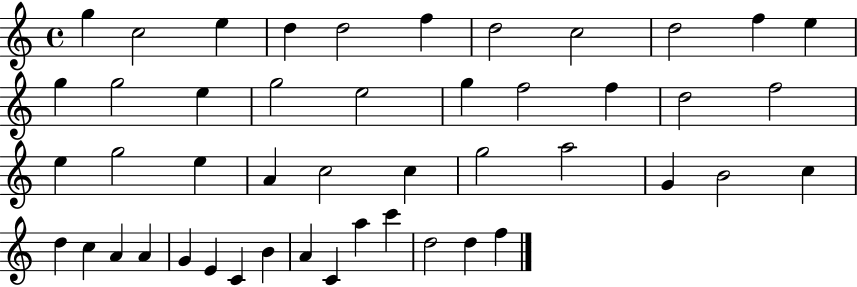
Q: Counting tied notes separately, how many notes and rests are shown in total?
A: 47